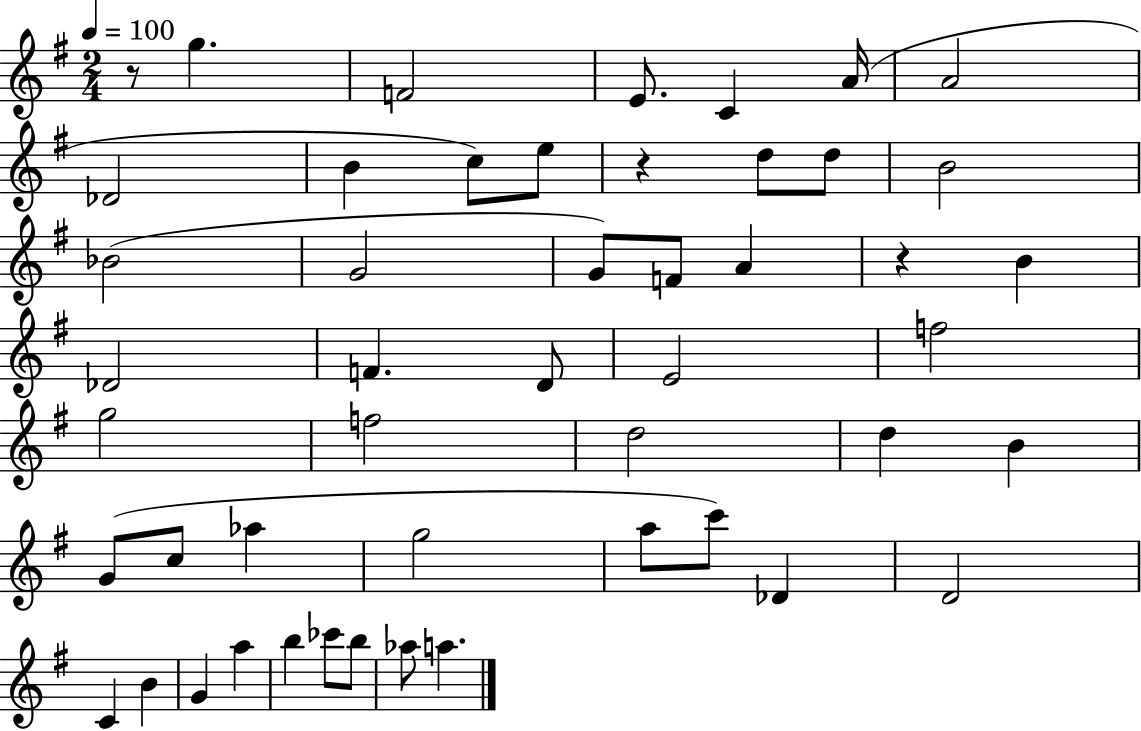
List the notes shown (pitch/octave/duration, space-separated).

R/e G5/q. F4/h E4/e. C4/q A4/s A4/h Db4/h B4/q C5/e E5/e R/q D5/e D5/e B4/h Bb4/h G4/h G4/e F4/e A4/q R/q B4/q Db4/h F4/q. D4/e E4/h F5/h G5/h F5/h D5/h D5/q B4/q G4/e C5/e Ab5/q G5/h A5/e C6/e Db4/q D4/h C4/q B4/q G4/q A5/q B5/q Cb6/e B5/e Ab5/e A5/q.